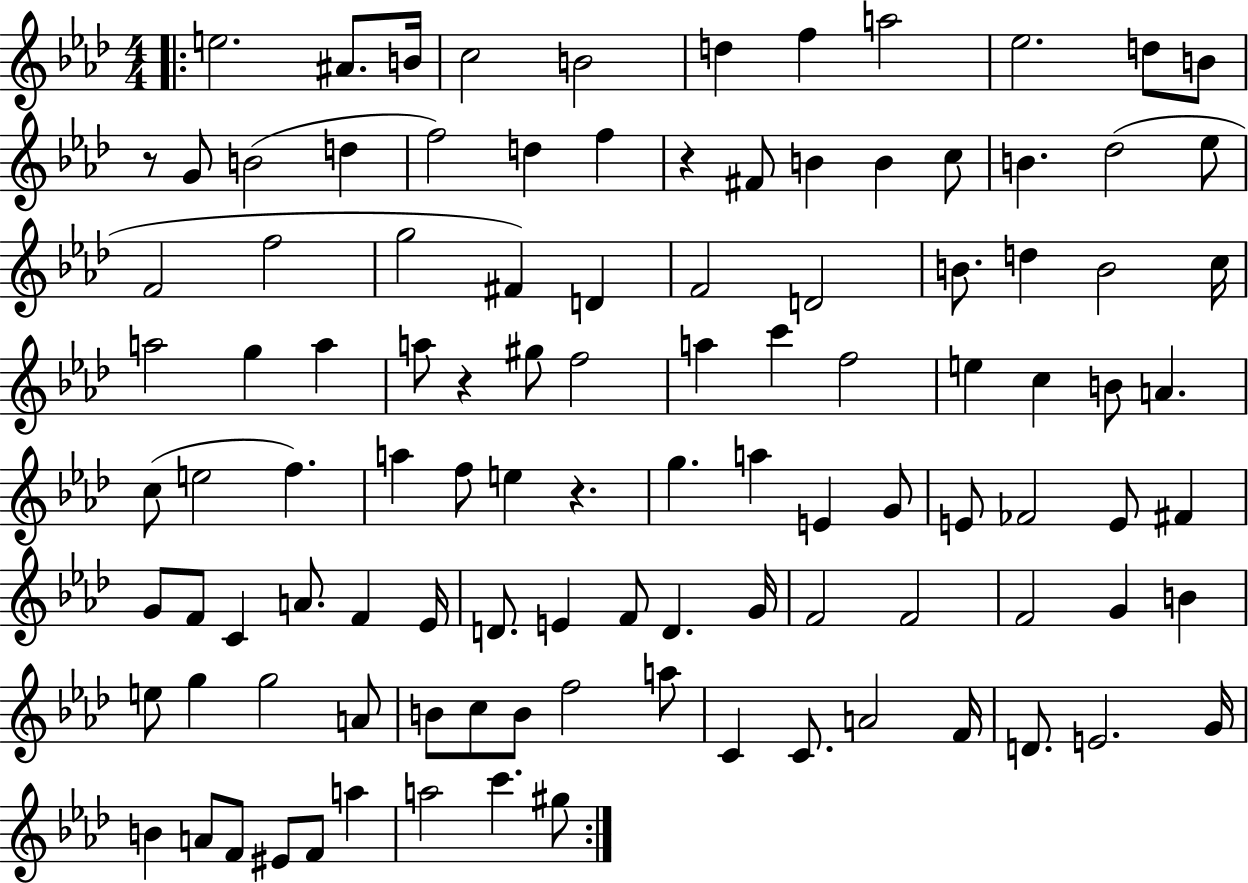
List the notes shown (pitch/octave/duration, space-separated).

E5/h. A#4/e. B4/s C5/h B4/h D5/q F5/q A5/h Eb5/h. D5/e B4/e R/e G4/e B4/h D5/q F5/h D5/q F5/q R/q F#4/e B4/q B4/q C5/e B4/q. Db5/h Eb5/e F4/h F5/h G5/h F#4/q D4/q F4/h D4/h B4/e. D5/q B4/h C5/s A5/h G5/q A5/q A5/e R/q G#5/e F5/h A5/q C6/q F5/h E5/q C5/q B4/e A4/q. C5/e E5/h F5/q. A5/q F5/e E5/q R/q. G5/q. A5/q E4/q G4/e E4/e Fb4/h E4/e F#4/q G4/e F4/e C4/q A4/e. F4/q Eb4/s D4/e. E4/q F4/e D4/q. G4/s F4/h F4/h F4/h G4/q B4/q E5/e G5/q G5/h A4/e B4/e C5/e B4/e F5/h A5/e C4/q C4/e. A4/h F4/s D4/e. E4/h. G4/s B4/q A4/e F4/e E#4/e F4/e A5/q A5/h C6/q. G#5/e